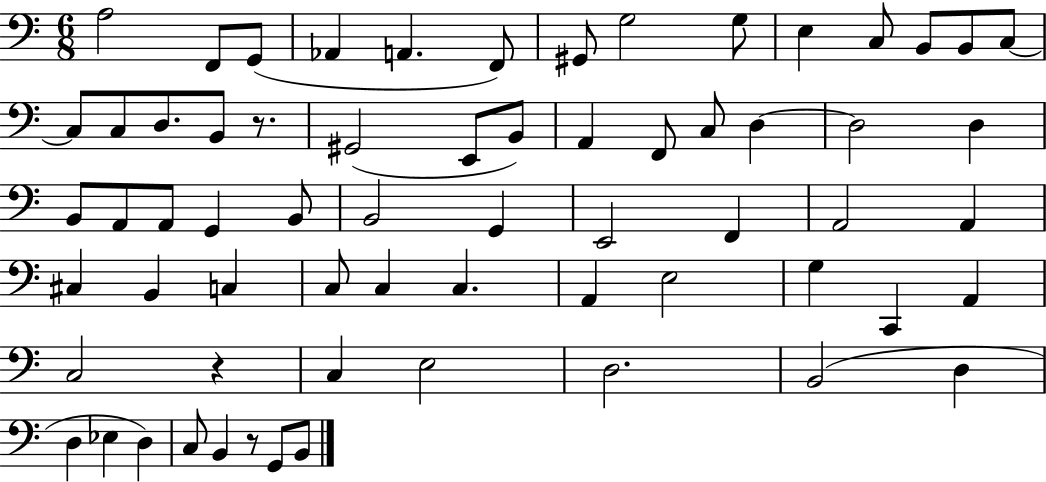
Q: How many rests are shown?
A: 3